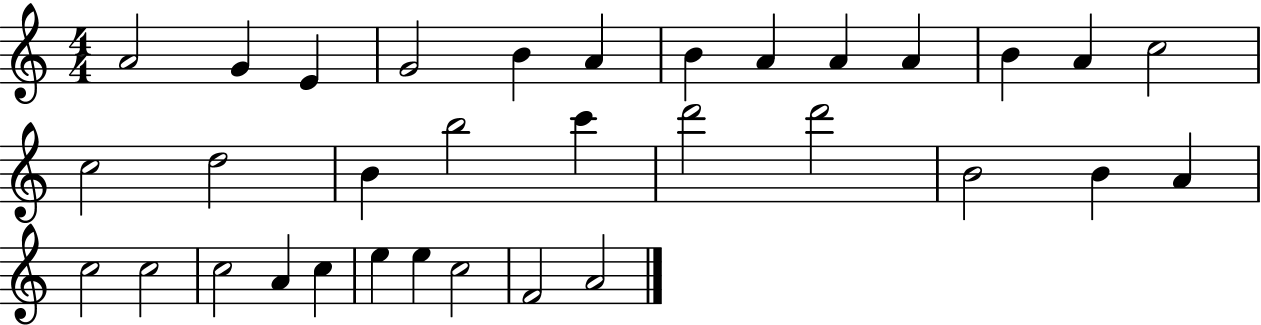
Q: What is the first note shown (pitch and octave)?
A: A4